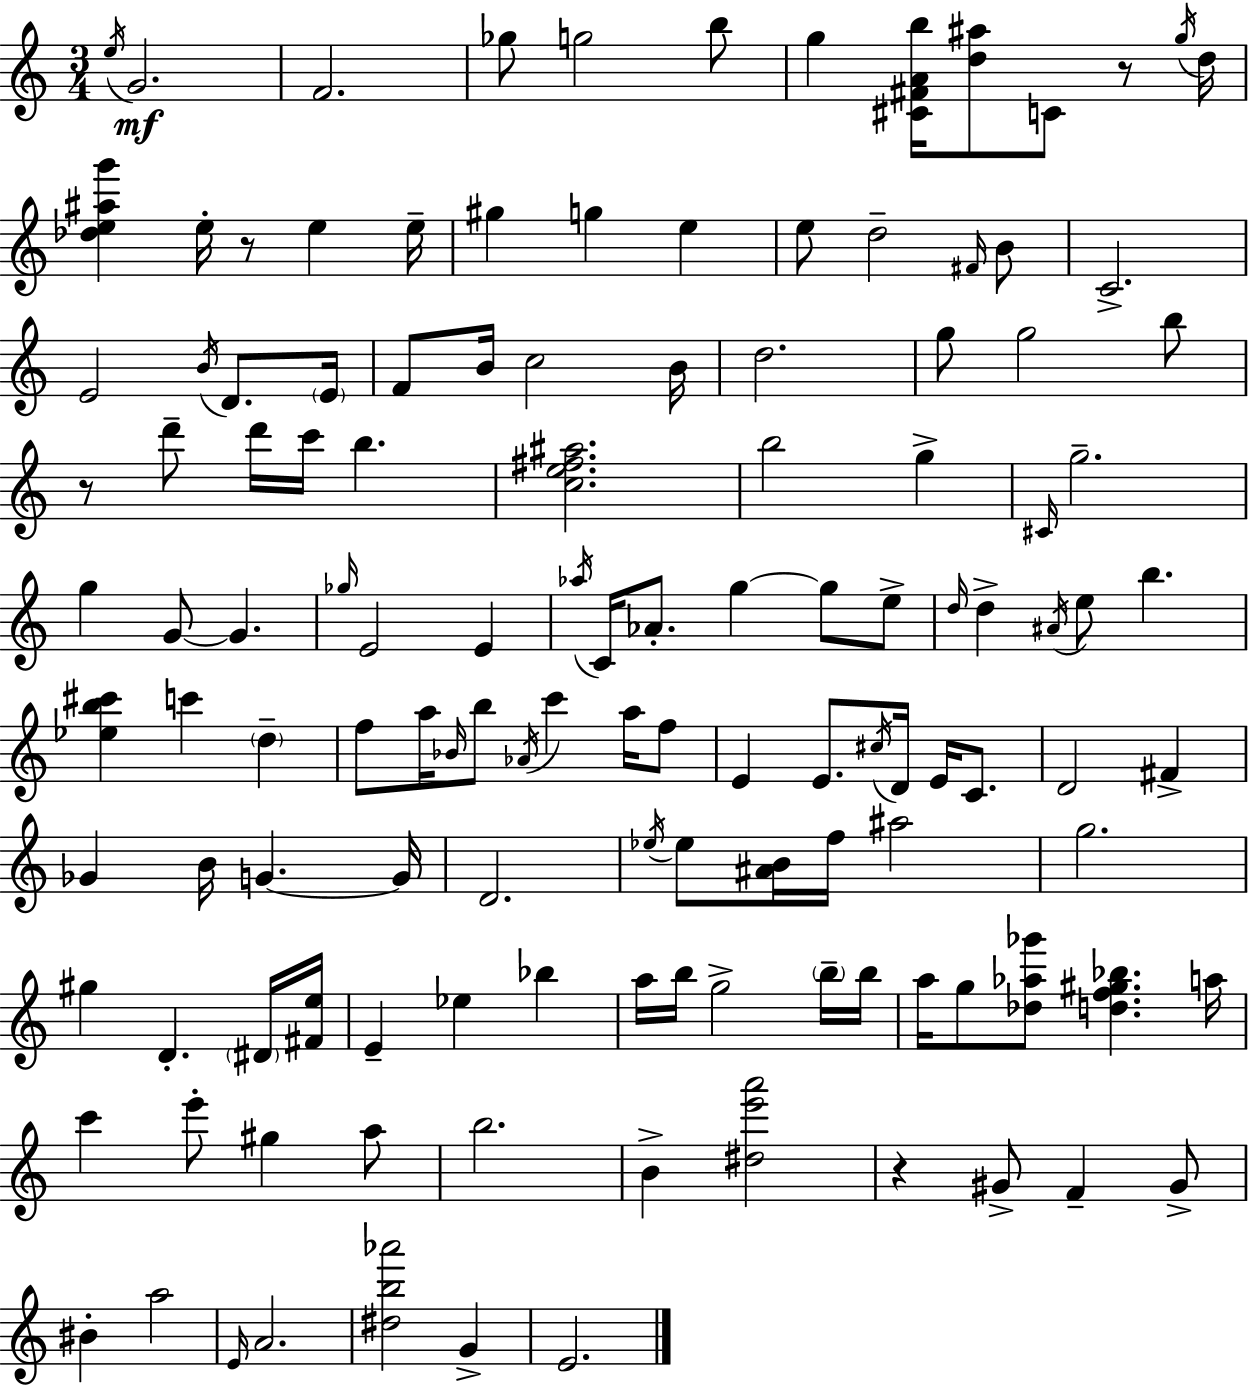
X:1
T:
M:3/4
L:1/8
K:C
{/e/2} !mf!G6 | F6 | _g =g4 b | g2 [^C^FAb]/2 [d^a] =C z {/g/2} d/2 |
[_de^ag']2 .e/2 z e2 !tenuto!e/2 | ^g2 =g2 e2 | e !tenuto!d4 {^F/2} B | !accent!C6 |
E4 {/B/2} D3/2 E/2 | F B/2 c4 B/2 | d6 | g g4 b |
z !tenuto!d' d'/2 c'/2 b3 | [ce^f^a]6 | b4 !accent!g2 | {^C/2} !tenuto!g6 |
g2 G- G3 | {_g/2} E4 E2 | {/_a/2} C/2 ._A3/2 g2- g !accent!e | {d/2} !accent!d2 {/^A/2} e b3 |
[_eb^c']2 =c'2 !tenuto!d2 | f a/2 {_B/2} =b {/_A/2} c'2 =a/2 f | E2 E3/2 {/^c/2} D/2 E/2 =C3/2 | D4 !accent!^F2 |
_G2 B/2 =G3- =G/2 | D6 | {/_e/2} _e [^AB]/2 f/2 ^a4 | g6 |
^g2 .D3 ^D/2 [^Fe]/2 | !tenuto!E2 _e2 _b2 | a/2 b/2 !accent!g4 !tenuto!b/2 b/2 | a/2 g [_d_a_g'] [=df^g_b]3 =a/2 |
c'2 .e' ^g2 a | b6 | !accent!B2 [^de'a']4 | z2 !accent!^G !tenuto!F2 !accent!^G |
.^B2 a4 | {E/2} A6 | [^db_a']4 !accent!G2 | E6 |]